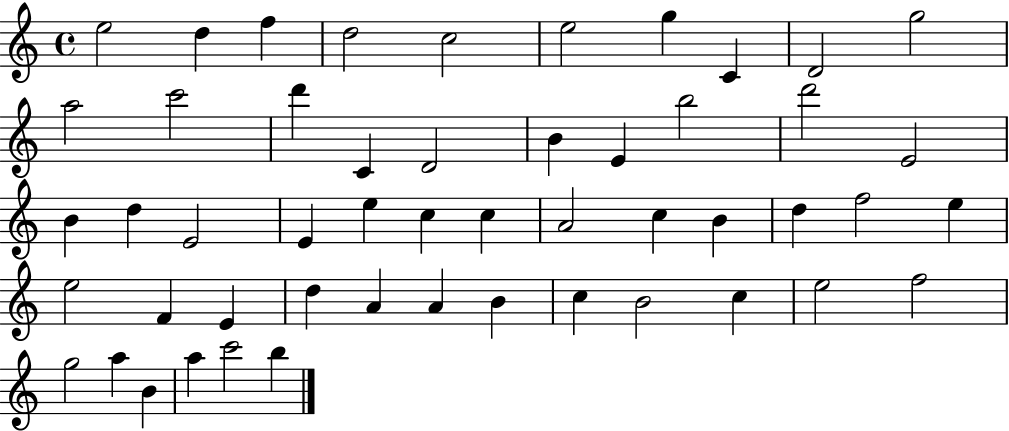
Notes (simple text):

E5/h D5/q F5/q D5/h C5/h E5/h G5/q C4/q D4/h G5/h A5/h C6/h D6/q C4/q D4/h B4/q E4/q B5/h D6/h E4/h B4/q D5/q E4/h E4/q E5/q C5/q C5/q A4/h C5/q B4/q D5/q F5/h E5/q E5/h F4/q E4/q D5/q A4/q A4/q B4/q C5/q B4/h C5/q E5/h F5/h G5/h A5/q B4/q A5/q C6/h B5/q